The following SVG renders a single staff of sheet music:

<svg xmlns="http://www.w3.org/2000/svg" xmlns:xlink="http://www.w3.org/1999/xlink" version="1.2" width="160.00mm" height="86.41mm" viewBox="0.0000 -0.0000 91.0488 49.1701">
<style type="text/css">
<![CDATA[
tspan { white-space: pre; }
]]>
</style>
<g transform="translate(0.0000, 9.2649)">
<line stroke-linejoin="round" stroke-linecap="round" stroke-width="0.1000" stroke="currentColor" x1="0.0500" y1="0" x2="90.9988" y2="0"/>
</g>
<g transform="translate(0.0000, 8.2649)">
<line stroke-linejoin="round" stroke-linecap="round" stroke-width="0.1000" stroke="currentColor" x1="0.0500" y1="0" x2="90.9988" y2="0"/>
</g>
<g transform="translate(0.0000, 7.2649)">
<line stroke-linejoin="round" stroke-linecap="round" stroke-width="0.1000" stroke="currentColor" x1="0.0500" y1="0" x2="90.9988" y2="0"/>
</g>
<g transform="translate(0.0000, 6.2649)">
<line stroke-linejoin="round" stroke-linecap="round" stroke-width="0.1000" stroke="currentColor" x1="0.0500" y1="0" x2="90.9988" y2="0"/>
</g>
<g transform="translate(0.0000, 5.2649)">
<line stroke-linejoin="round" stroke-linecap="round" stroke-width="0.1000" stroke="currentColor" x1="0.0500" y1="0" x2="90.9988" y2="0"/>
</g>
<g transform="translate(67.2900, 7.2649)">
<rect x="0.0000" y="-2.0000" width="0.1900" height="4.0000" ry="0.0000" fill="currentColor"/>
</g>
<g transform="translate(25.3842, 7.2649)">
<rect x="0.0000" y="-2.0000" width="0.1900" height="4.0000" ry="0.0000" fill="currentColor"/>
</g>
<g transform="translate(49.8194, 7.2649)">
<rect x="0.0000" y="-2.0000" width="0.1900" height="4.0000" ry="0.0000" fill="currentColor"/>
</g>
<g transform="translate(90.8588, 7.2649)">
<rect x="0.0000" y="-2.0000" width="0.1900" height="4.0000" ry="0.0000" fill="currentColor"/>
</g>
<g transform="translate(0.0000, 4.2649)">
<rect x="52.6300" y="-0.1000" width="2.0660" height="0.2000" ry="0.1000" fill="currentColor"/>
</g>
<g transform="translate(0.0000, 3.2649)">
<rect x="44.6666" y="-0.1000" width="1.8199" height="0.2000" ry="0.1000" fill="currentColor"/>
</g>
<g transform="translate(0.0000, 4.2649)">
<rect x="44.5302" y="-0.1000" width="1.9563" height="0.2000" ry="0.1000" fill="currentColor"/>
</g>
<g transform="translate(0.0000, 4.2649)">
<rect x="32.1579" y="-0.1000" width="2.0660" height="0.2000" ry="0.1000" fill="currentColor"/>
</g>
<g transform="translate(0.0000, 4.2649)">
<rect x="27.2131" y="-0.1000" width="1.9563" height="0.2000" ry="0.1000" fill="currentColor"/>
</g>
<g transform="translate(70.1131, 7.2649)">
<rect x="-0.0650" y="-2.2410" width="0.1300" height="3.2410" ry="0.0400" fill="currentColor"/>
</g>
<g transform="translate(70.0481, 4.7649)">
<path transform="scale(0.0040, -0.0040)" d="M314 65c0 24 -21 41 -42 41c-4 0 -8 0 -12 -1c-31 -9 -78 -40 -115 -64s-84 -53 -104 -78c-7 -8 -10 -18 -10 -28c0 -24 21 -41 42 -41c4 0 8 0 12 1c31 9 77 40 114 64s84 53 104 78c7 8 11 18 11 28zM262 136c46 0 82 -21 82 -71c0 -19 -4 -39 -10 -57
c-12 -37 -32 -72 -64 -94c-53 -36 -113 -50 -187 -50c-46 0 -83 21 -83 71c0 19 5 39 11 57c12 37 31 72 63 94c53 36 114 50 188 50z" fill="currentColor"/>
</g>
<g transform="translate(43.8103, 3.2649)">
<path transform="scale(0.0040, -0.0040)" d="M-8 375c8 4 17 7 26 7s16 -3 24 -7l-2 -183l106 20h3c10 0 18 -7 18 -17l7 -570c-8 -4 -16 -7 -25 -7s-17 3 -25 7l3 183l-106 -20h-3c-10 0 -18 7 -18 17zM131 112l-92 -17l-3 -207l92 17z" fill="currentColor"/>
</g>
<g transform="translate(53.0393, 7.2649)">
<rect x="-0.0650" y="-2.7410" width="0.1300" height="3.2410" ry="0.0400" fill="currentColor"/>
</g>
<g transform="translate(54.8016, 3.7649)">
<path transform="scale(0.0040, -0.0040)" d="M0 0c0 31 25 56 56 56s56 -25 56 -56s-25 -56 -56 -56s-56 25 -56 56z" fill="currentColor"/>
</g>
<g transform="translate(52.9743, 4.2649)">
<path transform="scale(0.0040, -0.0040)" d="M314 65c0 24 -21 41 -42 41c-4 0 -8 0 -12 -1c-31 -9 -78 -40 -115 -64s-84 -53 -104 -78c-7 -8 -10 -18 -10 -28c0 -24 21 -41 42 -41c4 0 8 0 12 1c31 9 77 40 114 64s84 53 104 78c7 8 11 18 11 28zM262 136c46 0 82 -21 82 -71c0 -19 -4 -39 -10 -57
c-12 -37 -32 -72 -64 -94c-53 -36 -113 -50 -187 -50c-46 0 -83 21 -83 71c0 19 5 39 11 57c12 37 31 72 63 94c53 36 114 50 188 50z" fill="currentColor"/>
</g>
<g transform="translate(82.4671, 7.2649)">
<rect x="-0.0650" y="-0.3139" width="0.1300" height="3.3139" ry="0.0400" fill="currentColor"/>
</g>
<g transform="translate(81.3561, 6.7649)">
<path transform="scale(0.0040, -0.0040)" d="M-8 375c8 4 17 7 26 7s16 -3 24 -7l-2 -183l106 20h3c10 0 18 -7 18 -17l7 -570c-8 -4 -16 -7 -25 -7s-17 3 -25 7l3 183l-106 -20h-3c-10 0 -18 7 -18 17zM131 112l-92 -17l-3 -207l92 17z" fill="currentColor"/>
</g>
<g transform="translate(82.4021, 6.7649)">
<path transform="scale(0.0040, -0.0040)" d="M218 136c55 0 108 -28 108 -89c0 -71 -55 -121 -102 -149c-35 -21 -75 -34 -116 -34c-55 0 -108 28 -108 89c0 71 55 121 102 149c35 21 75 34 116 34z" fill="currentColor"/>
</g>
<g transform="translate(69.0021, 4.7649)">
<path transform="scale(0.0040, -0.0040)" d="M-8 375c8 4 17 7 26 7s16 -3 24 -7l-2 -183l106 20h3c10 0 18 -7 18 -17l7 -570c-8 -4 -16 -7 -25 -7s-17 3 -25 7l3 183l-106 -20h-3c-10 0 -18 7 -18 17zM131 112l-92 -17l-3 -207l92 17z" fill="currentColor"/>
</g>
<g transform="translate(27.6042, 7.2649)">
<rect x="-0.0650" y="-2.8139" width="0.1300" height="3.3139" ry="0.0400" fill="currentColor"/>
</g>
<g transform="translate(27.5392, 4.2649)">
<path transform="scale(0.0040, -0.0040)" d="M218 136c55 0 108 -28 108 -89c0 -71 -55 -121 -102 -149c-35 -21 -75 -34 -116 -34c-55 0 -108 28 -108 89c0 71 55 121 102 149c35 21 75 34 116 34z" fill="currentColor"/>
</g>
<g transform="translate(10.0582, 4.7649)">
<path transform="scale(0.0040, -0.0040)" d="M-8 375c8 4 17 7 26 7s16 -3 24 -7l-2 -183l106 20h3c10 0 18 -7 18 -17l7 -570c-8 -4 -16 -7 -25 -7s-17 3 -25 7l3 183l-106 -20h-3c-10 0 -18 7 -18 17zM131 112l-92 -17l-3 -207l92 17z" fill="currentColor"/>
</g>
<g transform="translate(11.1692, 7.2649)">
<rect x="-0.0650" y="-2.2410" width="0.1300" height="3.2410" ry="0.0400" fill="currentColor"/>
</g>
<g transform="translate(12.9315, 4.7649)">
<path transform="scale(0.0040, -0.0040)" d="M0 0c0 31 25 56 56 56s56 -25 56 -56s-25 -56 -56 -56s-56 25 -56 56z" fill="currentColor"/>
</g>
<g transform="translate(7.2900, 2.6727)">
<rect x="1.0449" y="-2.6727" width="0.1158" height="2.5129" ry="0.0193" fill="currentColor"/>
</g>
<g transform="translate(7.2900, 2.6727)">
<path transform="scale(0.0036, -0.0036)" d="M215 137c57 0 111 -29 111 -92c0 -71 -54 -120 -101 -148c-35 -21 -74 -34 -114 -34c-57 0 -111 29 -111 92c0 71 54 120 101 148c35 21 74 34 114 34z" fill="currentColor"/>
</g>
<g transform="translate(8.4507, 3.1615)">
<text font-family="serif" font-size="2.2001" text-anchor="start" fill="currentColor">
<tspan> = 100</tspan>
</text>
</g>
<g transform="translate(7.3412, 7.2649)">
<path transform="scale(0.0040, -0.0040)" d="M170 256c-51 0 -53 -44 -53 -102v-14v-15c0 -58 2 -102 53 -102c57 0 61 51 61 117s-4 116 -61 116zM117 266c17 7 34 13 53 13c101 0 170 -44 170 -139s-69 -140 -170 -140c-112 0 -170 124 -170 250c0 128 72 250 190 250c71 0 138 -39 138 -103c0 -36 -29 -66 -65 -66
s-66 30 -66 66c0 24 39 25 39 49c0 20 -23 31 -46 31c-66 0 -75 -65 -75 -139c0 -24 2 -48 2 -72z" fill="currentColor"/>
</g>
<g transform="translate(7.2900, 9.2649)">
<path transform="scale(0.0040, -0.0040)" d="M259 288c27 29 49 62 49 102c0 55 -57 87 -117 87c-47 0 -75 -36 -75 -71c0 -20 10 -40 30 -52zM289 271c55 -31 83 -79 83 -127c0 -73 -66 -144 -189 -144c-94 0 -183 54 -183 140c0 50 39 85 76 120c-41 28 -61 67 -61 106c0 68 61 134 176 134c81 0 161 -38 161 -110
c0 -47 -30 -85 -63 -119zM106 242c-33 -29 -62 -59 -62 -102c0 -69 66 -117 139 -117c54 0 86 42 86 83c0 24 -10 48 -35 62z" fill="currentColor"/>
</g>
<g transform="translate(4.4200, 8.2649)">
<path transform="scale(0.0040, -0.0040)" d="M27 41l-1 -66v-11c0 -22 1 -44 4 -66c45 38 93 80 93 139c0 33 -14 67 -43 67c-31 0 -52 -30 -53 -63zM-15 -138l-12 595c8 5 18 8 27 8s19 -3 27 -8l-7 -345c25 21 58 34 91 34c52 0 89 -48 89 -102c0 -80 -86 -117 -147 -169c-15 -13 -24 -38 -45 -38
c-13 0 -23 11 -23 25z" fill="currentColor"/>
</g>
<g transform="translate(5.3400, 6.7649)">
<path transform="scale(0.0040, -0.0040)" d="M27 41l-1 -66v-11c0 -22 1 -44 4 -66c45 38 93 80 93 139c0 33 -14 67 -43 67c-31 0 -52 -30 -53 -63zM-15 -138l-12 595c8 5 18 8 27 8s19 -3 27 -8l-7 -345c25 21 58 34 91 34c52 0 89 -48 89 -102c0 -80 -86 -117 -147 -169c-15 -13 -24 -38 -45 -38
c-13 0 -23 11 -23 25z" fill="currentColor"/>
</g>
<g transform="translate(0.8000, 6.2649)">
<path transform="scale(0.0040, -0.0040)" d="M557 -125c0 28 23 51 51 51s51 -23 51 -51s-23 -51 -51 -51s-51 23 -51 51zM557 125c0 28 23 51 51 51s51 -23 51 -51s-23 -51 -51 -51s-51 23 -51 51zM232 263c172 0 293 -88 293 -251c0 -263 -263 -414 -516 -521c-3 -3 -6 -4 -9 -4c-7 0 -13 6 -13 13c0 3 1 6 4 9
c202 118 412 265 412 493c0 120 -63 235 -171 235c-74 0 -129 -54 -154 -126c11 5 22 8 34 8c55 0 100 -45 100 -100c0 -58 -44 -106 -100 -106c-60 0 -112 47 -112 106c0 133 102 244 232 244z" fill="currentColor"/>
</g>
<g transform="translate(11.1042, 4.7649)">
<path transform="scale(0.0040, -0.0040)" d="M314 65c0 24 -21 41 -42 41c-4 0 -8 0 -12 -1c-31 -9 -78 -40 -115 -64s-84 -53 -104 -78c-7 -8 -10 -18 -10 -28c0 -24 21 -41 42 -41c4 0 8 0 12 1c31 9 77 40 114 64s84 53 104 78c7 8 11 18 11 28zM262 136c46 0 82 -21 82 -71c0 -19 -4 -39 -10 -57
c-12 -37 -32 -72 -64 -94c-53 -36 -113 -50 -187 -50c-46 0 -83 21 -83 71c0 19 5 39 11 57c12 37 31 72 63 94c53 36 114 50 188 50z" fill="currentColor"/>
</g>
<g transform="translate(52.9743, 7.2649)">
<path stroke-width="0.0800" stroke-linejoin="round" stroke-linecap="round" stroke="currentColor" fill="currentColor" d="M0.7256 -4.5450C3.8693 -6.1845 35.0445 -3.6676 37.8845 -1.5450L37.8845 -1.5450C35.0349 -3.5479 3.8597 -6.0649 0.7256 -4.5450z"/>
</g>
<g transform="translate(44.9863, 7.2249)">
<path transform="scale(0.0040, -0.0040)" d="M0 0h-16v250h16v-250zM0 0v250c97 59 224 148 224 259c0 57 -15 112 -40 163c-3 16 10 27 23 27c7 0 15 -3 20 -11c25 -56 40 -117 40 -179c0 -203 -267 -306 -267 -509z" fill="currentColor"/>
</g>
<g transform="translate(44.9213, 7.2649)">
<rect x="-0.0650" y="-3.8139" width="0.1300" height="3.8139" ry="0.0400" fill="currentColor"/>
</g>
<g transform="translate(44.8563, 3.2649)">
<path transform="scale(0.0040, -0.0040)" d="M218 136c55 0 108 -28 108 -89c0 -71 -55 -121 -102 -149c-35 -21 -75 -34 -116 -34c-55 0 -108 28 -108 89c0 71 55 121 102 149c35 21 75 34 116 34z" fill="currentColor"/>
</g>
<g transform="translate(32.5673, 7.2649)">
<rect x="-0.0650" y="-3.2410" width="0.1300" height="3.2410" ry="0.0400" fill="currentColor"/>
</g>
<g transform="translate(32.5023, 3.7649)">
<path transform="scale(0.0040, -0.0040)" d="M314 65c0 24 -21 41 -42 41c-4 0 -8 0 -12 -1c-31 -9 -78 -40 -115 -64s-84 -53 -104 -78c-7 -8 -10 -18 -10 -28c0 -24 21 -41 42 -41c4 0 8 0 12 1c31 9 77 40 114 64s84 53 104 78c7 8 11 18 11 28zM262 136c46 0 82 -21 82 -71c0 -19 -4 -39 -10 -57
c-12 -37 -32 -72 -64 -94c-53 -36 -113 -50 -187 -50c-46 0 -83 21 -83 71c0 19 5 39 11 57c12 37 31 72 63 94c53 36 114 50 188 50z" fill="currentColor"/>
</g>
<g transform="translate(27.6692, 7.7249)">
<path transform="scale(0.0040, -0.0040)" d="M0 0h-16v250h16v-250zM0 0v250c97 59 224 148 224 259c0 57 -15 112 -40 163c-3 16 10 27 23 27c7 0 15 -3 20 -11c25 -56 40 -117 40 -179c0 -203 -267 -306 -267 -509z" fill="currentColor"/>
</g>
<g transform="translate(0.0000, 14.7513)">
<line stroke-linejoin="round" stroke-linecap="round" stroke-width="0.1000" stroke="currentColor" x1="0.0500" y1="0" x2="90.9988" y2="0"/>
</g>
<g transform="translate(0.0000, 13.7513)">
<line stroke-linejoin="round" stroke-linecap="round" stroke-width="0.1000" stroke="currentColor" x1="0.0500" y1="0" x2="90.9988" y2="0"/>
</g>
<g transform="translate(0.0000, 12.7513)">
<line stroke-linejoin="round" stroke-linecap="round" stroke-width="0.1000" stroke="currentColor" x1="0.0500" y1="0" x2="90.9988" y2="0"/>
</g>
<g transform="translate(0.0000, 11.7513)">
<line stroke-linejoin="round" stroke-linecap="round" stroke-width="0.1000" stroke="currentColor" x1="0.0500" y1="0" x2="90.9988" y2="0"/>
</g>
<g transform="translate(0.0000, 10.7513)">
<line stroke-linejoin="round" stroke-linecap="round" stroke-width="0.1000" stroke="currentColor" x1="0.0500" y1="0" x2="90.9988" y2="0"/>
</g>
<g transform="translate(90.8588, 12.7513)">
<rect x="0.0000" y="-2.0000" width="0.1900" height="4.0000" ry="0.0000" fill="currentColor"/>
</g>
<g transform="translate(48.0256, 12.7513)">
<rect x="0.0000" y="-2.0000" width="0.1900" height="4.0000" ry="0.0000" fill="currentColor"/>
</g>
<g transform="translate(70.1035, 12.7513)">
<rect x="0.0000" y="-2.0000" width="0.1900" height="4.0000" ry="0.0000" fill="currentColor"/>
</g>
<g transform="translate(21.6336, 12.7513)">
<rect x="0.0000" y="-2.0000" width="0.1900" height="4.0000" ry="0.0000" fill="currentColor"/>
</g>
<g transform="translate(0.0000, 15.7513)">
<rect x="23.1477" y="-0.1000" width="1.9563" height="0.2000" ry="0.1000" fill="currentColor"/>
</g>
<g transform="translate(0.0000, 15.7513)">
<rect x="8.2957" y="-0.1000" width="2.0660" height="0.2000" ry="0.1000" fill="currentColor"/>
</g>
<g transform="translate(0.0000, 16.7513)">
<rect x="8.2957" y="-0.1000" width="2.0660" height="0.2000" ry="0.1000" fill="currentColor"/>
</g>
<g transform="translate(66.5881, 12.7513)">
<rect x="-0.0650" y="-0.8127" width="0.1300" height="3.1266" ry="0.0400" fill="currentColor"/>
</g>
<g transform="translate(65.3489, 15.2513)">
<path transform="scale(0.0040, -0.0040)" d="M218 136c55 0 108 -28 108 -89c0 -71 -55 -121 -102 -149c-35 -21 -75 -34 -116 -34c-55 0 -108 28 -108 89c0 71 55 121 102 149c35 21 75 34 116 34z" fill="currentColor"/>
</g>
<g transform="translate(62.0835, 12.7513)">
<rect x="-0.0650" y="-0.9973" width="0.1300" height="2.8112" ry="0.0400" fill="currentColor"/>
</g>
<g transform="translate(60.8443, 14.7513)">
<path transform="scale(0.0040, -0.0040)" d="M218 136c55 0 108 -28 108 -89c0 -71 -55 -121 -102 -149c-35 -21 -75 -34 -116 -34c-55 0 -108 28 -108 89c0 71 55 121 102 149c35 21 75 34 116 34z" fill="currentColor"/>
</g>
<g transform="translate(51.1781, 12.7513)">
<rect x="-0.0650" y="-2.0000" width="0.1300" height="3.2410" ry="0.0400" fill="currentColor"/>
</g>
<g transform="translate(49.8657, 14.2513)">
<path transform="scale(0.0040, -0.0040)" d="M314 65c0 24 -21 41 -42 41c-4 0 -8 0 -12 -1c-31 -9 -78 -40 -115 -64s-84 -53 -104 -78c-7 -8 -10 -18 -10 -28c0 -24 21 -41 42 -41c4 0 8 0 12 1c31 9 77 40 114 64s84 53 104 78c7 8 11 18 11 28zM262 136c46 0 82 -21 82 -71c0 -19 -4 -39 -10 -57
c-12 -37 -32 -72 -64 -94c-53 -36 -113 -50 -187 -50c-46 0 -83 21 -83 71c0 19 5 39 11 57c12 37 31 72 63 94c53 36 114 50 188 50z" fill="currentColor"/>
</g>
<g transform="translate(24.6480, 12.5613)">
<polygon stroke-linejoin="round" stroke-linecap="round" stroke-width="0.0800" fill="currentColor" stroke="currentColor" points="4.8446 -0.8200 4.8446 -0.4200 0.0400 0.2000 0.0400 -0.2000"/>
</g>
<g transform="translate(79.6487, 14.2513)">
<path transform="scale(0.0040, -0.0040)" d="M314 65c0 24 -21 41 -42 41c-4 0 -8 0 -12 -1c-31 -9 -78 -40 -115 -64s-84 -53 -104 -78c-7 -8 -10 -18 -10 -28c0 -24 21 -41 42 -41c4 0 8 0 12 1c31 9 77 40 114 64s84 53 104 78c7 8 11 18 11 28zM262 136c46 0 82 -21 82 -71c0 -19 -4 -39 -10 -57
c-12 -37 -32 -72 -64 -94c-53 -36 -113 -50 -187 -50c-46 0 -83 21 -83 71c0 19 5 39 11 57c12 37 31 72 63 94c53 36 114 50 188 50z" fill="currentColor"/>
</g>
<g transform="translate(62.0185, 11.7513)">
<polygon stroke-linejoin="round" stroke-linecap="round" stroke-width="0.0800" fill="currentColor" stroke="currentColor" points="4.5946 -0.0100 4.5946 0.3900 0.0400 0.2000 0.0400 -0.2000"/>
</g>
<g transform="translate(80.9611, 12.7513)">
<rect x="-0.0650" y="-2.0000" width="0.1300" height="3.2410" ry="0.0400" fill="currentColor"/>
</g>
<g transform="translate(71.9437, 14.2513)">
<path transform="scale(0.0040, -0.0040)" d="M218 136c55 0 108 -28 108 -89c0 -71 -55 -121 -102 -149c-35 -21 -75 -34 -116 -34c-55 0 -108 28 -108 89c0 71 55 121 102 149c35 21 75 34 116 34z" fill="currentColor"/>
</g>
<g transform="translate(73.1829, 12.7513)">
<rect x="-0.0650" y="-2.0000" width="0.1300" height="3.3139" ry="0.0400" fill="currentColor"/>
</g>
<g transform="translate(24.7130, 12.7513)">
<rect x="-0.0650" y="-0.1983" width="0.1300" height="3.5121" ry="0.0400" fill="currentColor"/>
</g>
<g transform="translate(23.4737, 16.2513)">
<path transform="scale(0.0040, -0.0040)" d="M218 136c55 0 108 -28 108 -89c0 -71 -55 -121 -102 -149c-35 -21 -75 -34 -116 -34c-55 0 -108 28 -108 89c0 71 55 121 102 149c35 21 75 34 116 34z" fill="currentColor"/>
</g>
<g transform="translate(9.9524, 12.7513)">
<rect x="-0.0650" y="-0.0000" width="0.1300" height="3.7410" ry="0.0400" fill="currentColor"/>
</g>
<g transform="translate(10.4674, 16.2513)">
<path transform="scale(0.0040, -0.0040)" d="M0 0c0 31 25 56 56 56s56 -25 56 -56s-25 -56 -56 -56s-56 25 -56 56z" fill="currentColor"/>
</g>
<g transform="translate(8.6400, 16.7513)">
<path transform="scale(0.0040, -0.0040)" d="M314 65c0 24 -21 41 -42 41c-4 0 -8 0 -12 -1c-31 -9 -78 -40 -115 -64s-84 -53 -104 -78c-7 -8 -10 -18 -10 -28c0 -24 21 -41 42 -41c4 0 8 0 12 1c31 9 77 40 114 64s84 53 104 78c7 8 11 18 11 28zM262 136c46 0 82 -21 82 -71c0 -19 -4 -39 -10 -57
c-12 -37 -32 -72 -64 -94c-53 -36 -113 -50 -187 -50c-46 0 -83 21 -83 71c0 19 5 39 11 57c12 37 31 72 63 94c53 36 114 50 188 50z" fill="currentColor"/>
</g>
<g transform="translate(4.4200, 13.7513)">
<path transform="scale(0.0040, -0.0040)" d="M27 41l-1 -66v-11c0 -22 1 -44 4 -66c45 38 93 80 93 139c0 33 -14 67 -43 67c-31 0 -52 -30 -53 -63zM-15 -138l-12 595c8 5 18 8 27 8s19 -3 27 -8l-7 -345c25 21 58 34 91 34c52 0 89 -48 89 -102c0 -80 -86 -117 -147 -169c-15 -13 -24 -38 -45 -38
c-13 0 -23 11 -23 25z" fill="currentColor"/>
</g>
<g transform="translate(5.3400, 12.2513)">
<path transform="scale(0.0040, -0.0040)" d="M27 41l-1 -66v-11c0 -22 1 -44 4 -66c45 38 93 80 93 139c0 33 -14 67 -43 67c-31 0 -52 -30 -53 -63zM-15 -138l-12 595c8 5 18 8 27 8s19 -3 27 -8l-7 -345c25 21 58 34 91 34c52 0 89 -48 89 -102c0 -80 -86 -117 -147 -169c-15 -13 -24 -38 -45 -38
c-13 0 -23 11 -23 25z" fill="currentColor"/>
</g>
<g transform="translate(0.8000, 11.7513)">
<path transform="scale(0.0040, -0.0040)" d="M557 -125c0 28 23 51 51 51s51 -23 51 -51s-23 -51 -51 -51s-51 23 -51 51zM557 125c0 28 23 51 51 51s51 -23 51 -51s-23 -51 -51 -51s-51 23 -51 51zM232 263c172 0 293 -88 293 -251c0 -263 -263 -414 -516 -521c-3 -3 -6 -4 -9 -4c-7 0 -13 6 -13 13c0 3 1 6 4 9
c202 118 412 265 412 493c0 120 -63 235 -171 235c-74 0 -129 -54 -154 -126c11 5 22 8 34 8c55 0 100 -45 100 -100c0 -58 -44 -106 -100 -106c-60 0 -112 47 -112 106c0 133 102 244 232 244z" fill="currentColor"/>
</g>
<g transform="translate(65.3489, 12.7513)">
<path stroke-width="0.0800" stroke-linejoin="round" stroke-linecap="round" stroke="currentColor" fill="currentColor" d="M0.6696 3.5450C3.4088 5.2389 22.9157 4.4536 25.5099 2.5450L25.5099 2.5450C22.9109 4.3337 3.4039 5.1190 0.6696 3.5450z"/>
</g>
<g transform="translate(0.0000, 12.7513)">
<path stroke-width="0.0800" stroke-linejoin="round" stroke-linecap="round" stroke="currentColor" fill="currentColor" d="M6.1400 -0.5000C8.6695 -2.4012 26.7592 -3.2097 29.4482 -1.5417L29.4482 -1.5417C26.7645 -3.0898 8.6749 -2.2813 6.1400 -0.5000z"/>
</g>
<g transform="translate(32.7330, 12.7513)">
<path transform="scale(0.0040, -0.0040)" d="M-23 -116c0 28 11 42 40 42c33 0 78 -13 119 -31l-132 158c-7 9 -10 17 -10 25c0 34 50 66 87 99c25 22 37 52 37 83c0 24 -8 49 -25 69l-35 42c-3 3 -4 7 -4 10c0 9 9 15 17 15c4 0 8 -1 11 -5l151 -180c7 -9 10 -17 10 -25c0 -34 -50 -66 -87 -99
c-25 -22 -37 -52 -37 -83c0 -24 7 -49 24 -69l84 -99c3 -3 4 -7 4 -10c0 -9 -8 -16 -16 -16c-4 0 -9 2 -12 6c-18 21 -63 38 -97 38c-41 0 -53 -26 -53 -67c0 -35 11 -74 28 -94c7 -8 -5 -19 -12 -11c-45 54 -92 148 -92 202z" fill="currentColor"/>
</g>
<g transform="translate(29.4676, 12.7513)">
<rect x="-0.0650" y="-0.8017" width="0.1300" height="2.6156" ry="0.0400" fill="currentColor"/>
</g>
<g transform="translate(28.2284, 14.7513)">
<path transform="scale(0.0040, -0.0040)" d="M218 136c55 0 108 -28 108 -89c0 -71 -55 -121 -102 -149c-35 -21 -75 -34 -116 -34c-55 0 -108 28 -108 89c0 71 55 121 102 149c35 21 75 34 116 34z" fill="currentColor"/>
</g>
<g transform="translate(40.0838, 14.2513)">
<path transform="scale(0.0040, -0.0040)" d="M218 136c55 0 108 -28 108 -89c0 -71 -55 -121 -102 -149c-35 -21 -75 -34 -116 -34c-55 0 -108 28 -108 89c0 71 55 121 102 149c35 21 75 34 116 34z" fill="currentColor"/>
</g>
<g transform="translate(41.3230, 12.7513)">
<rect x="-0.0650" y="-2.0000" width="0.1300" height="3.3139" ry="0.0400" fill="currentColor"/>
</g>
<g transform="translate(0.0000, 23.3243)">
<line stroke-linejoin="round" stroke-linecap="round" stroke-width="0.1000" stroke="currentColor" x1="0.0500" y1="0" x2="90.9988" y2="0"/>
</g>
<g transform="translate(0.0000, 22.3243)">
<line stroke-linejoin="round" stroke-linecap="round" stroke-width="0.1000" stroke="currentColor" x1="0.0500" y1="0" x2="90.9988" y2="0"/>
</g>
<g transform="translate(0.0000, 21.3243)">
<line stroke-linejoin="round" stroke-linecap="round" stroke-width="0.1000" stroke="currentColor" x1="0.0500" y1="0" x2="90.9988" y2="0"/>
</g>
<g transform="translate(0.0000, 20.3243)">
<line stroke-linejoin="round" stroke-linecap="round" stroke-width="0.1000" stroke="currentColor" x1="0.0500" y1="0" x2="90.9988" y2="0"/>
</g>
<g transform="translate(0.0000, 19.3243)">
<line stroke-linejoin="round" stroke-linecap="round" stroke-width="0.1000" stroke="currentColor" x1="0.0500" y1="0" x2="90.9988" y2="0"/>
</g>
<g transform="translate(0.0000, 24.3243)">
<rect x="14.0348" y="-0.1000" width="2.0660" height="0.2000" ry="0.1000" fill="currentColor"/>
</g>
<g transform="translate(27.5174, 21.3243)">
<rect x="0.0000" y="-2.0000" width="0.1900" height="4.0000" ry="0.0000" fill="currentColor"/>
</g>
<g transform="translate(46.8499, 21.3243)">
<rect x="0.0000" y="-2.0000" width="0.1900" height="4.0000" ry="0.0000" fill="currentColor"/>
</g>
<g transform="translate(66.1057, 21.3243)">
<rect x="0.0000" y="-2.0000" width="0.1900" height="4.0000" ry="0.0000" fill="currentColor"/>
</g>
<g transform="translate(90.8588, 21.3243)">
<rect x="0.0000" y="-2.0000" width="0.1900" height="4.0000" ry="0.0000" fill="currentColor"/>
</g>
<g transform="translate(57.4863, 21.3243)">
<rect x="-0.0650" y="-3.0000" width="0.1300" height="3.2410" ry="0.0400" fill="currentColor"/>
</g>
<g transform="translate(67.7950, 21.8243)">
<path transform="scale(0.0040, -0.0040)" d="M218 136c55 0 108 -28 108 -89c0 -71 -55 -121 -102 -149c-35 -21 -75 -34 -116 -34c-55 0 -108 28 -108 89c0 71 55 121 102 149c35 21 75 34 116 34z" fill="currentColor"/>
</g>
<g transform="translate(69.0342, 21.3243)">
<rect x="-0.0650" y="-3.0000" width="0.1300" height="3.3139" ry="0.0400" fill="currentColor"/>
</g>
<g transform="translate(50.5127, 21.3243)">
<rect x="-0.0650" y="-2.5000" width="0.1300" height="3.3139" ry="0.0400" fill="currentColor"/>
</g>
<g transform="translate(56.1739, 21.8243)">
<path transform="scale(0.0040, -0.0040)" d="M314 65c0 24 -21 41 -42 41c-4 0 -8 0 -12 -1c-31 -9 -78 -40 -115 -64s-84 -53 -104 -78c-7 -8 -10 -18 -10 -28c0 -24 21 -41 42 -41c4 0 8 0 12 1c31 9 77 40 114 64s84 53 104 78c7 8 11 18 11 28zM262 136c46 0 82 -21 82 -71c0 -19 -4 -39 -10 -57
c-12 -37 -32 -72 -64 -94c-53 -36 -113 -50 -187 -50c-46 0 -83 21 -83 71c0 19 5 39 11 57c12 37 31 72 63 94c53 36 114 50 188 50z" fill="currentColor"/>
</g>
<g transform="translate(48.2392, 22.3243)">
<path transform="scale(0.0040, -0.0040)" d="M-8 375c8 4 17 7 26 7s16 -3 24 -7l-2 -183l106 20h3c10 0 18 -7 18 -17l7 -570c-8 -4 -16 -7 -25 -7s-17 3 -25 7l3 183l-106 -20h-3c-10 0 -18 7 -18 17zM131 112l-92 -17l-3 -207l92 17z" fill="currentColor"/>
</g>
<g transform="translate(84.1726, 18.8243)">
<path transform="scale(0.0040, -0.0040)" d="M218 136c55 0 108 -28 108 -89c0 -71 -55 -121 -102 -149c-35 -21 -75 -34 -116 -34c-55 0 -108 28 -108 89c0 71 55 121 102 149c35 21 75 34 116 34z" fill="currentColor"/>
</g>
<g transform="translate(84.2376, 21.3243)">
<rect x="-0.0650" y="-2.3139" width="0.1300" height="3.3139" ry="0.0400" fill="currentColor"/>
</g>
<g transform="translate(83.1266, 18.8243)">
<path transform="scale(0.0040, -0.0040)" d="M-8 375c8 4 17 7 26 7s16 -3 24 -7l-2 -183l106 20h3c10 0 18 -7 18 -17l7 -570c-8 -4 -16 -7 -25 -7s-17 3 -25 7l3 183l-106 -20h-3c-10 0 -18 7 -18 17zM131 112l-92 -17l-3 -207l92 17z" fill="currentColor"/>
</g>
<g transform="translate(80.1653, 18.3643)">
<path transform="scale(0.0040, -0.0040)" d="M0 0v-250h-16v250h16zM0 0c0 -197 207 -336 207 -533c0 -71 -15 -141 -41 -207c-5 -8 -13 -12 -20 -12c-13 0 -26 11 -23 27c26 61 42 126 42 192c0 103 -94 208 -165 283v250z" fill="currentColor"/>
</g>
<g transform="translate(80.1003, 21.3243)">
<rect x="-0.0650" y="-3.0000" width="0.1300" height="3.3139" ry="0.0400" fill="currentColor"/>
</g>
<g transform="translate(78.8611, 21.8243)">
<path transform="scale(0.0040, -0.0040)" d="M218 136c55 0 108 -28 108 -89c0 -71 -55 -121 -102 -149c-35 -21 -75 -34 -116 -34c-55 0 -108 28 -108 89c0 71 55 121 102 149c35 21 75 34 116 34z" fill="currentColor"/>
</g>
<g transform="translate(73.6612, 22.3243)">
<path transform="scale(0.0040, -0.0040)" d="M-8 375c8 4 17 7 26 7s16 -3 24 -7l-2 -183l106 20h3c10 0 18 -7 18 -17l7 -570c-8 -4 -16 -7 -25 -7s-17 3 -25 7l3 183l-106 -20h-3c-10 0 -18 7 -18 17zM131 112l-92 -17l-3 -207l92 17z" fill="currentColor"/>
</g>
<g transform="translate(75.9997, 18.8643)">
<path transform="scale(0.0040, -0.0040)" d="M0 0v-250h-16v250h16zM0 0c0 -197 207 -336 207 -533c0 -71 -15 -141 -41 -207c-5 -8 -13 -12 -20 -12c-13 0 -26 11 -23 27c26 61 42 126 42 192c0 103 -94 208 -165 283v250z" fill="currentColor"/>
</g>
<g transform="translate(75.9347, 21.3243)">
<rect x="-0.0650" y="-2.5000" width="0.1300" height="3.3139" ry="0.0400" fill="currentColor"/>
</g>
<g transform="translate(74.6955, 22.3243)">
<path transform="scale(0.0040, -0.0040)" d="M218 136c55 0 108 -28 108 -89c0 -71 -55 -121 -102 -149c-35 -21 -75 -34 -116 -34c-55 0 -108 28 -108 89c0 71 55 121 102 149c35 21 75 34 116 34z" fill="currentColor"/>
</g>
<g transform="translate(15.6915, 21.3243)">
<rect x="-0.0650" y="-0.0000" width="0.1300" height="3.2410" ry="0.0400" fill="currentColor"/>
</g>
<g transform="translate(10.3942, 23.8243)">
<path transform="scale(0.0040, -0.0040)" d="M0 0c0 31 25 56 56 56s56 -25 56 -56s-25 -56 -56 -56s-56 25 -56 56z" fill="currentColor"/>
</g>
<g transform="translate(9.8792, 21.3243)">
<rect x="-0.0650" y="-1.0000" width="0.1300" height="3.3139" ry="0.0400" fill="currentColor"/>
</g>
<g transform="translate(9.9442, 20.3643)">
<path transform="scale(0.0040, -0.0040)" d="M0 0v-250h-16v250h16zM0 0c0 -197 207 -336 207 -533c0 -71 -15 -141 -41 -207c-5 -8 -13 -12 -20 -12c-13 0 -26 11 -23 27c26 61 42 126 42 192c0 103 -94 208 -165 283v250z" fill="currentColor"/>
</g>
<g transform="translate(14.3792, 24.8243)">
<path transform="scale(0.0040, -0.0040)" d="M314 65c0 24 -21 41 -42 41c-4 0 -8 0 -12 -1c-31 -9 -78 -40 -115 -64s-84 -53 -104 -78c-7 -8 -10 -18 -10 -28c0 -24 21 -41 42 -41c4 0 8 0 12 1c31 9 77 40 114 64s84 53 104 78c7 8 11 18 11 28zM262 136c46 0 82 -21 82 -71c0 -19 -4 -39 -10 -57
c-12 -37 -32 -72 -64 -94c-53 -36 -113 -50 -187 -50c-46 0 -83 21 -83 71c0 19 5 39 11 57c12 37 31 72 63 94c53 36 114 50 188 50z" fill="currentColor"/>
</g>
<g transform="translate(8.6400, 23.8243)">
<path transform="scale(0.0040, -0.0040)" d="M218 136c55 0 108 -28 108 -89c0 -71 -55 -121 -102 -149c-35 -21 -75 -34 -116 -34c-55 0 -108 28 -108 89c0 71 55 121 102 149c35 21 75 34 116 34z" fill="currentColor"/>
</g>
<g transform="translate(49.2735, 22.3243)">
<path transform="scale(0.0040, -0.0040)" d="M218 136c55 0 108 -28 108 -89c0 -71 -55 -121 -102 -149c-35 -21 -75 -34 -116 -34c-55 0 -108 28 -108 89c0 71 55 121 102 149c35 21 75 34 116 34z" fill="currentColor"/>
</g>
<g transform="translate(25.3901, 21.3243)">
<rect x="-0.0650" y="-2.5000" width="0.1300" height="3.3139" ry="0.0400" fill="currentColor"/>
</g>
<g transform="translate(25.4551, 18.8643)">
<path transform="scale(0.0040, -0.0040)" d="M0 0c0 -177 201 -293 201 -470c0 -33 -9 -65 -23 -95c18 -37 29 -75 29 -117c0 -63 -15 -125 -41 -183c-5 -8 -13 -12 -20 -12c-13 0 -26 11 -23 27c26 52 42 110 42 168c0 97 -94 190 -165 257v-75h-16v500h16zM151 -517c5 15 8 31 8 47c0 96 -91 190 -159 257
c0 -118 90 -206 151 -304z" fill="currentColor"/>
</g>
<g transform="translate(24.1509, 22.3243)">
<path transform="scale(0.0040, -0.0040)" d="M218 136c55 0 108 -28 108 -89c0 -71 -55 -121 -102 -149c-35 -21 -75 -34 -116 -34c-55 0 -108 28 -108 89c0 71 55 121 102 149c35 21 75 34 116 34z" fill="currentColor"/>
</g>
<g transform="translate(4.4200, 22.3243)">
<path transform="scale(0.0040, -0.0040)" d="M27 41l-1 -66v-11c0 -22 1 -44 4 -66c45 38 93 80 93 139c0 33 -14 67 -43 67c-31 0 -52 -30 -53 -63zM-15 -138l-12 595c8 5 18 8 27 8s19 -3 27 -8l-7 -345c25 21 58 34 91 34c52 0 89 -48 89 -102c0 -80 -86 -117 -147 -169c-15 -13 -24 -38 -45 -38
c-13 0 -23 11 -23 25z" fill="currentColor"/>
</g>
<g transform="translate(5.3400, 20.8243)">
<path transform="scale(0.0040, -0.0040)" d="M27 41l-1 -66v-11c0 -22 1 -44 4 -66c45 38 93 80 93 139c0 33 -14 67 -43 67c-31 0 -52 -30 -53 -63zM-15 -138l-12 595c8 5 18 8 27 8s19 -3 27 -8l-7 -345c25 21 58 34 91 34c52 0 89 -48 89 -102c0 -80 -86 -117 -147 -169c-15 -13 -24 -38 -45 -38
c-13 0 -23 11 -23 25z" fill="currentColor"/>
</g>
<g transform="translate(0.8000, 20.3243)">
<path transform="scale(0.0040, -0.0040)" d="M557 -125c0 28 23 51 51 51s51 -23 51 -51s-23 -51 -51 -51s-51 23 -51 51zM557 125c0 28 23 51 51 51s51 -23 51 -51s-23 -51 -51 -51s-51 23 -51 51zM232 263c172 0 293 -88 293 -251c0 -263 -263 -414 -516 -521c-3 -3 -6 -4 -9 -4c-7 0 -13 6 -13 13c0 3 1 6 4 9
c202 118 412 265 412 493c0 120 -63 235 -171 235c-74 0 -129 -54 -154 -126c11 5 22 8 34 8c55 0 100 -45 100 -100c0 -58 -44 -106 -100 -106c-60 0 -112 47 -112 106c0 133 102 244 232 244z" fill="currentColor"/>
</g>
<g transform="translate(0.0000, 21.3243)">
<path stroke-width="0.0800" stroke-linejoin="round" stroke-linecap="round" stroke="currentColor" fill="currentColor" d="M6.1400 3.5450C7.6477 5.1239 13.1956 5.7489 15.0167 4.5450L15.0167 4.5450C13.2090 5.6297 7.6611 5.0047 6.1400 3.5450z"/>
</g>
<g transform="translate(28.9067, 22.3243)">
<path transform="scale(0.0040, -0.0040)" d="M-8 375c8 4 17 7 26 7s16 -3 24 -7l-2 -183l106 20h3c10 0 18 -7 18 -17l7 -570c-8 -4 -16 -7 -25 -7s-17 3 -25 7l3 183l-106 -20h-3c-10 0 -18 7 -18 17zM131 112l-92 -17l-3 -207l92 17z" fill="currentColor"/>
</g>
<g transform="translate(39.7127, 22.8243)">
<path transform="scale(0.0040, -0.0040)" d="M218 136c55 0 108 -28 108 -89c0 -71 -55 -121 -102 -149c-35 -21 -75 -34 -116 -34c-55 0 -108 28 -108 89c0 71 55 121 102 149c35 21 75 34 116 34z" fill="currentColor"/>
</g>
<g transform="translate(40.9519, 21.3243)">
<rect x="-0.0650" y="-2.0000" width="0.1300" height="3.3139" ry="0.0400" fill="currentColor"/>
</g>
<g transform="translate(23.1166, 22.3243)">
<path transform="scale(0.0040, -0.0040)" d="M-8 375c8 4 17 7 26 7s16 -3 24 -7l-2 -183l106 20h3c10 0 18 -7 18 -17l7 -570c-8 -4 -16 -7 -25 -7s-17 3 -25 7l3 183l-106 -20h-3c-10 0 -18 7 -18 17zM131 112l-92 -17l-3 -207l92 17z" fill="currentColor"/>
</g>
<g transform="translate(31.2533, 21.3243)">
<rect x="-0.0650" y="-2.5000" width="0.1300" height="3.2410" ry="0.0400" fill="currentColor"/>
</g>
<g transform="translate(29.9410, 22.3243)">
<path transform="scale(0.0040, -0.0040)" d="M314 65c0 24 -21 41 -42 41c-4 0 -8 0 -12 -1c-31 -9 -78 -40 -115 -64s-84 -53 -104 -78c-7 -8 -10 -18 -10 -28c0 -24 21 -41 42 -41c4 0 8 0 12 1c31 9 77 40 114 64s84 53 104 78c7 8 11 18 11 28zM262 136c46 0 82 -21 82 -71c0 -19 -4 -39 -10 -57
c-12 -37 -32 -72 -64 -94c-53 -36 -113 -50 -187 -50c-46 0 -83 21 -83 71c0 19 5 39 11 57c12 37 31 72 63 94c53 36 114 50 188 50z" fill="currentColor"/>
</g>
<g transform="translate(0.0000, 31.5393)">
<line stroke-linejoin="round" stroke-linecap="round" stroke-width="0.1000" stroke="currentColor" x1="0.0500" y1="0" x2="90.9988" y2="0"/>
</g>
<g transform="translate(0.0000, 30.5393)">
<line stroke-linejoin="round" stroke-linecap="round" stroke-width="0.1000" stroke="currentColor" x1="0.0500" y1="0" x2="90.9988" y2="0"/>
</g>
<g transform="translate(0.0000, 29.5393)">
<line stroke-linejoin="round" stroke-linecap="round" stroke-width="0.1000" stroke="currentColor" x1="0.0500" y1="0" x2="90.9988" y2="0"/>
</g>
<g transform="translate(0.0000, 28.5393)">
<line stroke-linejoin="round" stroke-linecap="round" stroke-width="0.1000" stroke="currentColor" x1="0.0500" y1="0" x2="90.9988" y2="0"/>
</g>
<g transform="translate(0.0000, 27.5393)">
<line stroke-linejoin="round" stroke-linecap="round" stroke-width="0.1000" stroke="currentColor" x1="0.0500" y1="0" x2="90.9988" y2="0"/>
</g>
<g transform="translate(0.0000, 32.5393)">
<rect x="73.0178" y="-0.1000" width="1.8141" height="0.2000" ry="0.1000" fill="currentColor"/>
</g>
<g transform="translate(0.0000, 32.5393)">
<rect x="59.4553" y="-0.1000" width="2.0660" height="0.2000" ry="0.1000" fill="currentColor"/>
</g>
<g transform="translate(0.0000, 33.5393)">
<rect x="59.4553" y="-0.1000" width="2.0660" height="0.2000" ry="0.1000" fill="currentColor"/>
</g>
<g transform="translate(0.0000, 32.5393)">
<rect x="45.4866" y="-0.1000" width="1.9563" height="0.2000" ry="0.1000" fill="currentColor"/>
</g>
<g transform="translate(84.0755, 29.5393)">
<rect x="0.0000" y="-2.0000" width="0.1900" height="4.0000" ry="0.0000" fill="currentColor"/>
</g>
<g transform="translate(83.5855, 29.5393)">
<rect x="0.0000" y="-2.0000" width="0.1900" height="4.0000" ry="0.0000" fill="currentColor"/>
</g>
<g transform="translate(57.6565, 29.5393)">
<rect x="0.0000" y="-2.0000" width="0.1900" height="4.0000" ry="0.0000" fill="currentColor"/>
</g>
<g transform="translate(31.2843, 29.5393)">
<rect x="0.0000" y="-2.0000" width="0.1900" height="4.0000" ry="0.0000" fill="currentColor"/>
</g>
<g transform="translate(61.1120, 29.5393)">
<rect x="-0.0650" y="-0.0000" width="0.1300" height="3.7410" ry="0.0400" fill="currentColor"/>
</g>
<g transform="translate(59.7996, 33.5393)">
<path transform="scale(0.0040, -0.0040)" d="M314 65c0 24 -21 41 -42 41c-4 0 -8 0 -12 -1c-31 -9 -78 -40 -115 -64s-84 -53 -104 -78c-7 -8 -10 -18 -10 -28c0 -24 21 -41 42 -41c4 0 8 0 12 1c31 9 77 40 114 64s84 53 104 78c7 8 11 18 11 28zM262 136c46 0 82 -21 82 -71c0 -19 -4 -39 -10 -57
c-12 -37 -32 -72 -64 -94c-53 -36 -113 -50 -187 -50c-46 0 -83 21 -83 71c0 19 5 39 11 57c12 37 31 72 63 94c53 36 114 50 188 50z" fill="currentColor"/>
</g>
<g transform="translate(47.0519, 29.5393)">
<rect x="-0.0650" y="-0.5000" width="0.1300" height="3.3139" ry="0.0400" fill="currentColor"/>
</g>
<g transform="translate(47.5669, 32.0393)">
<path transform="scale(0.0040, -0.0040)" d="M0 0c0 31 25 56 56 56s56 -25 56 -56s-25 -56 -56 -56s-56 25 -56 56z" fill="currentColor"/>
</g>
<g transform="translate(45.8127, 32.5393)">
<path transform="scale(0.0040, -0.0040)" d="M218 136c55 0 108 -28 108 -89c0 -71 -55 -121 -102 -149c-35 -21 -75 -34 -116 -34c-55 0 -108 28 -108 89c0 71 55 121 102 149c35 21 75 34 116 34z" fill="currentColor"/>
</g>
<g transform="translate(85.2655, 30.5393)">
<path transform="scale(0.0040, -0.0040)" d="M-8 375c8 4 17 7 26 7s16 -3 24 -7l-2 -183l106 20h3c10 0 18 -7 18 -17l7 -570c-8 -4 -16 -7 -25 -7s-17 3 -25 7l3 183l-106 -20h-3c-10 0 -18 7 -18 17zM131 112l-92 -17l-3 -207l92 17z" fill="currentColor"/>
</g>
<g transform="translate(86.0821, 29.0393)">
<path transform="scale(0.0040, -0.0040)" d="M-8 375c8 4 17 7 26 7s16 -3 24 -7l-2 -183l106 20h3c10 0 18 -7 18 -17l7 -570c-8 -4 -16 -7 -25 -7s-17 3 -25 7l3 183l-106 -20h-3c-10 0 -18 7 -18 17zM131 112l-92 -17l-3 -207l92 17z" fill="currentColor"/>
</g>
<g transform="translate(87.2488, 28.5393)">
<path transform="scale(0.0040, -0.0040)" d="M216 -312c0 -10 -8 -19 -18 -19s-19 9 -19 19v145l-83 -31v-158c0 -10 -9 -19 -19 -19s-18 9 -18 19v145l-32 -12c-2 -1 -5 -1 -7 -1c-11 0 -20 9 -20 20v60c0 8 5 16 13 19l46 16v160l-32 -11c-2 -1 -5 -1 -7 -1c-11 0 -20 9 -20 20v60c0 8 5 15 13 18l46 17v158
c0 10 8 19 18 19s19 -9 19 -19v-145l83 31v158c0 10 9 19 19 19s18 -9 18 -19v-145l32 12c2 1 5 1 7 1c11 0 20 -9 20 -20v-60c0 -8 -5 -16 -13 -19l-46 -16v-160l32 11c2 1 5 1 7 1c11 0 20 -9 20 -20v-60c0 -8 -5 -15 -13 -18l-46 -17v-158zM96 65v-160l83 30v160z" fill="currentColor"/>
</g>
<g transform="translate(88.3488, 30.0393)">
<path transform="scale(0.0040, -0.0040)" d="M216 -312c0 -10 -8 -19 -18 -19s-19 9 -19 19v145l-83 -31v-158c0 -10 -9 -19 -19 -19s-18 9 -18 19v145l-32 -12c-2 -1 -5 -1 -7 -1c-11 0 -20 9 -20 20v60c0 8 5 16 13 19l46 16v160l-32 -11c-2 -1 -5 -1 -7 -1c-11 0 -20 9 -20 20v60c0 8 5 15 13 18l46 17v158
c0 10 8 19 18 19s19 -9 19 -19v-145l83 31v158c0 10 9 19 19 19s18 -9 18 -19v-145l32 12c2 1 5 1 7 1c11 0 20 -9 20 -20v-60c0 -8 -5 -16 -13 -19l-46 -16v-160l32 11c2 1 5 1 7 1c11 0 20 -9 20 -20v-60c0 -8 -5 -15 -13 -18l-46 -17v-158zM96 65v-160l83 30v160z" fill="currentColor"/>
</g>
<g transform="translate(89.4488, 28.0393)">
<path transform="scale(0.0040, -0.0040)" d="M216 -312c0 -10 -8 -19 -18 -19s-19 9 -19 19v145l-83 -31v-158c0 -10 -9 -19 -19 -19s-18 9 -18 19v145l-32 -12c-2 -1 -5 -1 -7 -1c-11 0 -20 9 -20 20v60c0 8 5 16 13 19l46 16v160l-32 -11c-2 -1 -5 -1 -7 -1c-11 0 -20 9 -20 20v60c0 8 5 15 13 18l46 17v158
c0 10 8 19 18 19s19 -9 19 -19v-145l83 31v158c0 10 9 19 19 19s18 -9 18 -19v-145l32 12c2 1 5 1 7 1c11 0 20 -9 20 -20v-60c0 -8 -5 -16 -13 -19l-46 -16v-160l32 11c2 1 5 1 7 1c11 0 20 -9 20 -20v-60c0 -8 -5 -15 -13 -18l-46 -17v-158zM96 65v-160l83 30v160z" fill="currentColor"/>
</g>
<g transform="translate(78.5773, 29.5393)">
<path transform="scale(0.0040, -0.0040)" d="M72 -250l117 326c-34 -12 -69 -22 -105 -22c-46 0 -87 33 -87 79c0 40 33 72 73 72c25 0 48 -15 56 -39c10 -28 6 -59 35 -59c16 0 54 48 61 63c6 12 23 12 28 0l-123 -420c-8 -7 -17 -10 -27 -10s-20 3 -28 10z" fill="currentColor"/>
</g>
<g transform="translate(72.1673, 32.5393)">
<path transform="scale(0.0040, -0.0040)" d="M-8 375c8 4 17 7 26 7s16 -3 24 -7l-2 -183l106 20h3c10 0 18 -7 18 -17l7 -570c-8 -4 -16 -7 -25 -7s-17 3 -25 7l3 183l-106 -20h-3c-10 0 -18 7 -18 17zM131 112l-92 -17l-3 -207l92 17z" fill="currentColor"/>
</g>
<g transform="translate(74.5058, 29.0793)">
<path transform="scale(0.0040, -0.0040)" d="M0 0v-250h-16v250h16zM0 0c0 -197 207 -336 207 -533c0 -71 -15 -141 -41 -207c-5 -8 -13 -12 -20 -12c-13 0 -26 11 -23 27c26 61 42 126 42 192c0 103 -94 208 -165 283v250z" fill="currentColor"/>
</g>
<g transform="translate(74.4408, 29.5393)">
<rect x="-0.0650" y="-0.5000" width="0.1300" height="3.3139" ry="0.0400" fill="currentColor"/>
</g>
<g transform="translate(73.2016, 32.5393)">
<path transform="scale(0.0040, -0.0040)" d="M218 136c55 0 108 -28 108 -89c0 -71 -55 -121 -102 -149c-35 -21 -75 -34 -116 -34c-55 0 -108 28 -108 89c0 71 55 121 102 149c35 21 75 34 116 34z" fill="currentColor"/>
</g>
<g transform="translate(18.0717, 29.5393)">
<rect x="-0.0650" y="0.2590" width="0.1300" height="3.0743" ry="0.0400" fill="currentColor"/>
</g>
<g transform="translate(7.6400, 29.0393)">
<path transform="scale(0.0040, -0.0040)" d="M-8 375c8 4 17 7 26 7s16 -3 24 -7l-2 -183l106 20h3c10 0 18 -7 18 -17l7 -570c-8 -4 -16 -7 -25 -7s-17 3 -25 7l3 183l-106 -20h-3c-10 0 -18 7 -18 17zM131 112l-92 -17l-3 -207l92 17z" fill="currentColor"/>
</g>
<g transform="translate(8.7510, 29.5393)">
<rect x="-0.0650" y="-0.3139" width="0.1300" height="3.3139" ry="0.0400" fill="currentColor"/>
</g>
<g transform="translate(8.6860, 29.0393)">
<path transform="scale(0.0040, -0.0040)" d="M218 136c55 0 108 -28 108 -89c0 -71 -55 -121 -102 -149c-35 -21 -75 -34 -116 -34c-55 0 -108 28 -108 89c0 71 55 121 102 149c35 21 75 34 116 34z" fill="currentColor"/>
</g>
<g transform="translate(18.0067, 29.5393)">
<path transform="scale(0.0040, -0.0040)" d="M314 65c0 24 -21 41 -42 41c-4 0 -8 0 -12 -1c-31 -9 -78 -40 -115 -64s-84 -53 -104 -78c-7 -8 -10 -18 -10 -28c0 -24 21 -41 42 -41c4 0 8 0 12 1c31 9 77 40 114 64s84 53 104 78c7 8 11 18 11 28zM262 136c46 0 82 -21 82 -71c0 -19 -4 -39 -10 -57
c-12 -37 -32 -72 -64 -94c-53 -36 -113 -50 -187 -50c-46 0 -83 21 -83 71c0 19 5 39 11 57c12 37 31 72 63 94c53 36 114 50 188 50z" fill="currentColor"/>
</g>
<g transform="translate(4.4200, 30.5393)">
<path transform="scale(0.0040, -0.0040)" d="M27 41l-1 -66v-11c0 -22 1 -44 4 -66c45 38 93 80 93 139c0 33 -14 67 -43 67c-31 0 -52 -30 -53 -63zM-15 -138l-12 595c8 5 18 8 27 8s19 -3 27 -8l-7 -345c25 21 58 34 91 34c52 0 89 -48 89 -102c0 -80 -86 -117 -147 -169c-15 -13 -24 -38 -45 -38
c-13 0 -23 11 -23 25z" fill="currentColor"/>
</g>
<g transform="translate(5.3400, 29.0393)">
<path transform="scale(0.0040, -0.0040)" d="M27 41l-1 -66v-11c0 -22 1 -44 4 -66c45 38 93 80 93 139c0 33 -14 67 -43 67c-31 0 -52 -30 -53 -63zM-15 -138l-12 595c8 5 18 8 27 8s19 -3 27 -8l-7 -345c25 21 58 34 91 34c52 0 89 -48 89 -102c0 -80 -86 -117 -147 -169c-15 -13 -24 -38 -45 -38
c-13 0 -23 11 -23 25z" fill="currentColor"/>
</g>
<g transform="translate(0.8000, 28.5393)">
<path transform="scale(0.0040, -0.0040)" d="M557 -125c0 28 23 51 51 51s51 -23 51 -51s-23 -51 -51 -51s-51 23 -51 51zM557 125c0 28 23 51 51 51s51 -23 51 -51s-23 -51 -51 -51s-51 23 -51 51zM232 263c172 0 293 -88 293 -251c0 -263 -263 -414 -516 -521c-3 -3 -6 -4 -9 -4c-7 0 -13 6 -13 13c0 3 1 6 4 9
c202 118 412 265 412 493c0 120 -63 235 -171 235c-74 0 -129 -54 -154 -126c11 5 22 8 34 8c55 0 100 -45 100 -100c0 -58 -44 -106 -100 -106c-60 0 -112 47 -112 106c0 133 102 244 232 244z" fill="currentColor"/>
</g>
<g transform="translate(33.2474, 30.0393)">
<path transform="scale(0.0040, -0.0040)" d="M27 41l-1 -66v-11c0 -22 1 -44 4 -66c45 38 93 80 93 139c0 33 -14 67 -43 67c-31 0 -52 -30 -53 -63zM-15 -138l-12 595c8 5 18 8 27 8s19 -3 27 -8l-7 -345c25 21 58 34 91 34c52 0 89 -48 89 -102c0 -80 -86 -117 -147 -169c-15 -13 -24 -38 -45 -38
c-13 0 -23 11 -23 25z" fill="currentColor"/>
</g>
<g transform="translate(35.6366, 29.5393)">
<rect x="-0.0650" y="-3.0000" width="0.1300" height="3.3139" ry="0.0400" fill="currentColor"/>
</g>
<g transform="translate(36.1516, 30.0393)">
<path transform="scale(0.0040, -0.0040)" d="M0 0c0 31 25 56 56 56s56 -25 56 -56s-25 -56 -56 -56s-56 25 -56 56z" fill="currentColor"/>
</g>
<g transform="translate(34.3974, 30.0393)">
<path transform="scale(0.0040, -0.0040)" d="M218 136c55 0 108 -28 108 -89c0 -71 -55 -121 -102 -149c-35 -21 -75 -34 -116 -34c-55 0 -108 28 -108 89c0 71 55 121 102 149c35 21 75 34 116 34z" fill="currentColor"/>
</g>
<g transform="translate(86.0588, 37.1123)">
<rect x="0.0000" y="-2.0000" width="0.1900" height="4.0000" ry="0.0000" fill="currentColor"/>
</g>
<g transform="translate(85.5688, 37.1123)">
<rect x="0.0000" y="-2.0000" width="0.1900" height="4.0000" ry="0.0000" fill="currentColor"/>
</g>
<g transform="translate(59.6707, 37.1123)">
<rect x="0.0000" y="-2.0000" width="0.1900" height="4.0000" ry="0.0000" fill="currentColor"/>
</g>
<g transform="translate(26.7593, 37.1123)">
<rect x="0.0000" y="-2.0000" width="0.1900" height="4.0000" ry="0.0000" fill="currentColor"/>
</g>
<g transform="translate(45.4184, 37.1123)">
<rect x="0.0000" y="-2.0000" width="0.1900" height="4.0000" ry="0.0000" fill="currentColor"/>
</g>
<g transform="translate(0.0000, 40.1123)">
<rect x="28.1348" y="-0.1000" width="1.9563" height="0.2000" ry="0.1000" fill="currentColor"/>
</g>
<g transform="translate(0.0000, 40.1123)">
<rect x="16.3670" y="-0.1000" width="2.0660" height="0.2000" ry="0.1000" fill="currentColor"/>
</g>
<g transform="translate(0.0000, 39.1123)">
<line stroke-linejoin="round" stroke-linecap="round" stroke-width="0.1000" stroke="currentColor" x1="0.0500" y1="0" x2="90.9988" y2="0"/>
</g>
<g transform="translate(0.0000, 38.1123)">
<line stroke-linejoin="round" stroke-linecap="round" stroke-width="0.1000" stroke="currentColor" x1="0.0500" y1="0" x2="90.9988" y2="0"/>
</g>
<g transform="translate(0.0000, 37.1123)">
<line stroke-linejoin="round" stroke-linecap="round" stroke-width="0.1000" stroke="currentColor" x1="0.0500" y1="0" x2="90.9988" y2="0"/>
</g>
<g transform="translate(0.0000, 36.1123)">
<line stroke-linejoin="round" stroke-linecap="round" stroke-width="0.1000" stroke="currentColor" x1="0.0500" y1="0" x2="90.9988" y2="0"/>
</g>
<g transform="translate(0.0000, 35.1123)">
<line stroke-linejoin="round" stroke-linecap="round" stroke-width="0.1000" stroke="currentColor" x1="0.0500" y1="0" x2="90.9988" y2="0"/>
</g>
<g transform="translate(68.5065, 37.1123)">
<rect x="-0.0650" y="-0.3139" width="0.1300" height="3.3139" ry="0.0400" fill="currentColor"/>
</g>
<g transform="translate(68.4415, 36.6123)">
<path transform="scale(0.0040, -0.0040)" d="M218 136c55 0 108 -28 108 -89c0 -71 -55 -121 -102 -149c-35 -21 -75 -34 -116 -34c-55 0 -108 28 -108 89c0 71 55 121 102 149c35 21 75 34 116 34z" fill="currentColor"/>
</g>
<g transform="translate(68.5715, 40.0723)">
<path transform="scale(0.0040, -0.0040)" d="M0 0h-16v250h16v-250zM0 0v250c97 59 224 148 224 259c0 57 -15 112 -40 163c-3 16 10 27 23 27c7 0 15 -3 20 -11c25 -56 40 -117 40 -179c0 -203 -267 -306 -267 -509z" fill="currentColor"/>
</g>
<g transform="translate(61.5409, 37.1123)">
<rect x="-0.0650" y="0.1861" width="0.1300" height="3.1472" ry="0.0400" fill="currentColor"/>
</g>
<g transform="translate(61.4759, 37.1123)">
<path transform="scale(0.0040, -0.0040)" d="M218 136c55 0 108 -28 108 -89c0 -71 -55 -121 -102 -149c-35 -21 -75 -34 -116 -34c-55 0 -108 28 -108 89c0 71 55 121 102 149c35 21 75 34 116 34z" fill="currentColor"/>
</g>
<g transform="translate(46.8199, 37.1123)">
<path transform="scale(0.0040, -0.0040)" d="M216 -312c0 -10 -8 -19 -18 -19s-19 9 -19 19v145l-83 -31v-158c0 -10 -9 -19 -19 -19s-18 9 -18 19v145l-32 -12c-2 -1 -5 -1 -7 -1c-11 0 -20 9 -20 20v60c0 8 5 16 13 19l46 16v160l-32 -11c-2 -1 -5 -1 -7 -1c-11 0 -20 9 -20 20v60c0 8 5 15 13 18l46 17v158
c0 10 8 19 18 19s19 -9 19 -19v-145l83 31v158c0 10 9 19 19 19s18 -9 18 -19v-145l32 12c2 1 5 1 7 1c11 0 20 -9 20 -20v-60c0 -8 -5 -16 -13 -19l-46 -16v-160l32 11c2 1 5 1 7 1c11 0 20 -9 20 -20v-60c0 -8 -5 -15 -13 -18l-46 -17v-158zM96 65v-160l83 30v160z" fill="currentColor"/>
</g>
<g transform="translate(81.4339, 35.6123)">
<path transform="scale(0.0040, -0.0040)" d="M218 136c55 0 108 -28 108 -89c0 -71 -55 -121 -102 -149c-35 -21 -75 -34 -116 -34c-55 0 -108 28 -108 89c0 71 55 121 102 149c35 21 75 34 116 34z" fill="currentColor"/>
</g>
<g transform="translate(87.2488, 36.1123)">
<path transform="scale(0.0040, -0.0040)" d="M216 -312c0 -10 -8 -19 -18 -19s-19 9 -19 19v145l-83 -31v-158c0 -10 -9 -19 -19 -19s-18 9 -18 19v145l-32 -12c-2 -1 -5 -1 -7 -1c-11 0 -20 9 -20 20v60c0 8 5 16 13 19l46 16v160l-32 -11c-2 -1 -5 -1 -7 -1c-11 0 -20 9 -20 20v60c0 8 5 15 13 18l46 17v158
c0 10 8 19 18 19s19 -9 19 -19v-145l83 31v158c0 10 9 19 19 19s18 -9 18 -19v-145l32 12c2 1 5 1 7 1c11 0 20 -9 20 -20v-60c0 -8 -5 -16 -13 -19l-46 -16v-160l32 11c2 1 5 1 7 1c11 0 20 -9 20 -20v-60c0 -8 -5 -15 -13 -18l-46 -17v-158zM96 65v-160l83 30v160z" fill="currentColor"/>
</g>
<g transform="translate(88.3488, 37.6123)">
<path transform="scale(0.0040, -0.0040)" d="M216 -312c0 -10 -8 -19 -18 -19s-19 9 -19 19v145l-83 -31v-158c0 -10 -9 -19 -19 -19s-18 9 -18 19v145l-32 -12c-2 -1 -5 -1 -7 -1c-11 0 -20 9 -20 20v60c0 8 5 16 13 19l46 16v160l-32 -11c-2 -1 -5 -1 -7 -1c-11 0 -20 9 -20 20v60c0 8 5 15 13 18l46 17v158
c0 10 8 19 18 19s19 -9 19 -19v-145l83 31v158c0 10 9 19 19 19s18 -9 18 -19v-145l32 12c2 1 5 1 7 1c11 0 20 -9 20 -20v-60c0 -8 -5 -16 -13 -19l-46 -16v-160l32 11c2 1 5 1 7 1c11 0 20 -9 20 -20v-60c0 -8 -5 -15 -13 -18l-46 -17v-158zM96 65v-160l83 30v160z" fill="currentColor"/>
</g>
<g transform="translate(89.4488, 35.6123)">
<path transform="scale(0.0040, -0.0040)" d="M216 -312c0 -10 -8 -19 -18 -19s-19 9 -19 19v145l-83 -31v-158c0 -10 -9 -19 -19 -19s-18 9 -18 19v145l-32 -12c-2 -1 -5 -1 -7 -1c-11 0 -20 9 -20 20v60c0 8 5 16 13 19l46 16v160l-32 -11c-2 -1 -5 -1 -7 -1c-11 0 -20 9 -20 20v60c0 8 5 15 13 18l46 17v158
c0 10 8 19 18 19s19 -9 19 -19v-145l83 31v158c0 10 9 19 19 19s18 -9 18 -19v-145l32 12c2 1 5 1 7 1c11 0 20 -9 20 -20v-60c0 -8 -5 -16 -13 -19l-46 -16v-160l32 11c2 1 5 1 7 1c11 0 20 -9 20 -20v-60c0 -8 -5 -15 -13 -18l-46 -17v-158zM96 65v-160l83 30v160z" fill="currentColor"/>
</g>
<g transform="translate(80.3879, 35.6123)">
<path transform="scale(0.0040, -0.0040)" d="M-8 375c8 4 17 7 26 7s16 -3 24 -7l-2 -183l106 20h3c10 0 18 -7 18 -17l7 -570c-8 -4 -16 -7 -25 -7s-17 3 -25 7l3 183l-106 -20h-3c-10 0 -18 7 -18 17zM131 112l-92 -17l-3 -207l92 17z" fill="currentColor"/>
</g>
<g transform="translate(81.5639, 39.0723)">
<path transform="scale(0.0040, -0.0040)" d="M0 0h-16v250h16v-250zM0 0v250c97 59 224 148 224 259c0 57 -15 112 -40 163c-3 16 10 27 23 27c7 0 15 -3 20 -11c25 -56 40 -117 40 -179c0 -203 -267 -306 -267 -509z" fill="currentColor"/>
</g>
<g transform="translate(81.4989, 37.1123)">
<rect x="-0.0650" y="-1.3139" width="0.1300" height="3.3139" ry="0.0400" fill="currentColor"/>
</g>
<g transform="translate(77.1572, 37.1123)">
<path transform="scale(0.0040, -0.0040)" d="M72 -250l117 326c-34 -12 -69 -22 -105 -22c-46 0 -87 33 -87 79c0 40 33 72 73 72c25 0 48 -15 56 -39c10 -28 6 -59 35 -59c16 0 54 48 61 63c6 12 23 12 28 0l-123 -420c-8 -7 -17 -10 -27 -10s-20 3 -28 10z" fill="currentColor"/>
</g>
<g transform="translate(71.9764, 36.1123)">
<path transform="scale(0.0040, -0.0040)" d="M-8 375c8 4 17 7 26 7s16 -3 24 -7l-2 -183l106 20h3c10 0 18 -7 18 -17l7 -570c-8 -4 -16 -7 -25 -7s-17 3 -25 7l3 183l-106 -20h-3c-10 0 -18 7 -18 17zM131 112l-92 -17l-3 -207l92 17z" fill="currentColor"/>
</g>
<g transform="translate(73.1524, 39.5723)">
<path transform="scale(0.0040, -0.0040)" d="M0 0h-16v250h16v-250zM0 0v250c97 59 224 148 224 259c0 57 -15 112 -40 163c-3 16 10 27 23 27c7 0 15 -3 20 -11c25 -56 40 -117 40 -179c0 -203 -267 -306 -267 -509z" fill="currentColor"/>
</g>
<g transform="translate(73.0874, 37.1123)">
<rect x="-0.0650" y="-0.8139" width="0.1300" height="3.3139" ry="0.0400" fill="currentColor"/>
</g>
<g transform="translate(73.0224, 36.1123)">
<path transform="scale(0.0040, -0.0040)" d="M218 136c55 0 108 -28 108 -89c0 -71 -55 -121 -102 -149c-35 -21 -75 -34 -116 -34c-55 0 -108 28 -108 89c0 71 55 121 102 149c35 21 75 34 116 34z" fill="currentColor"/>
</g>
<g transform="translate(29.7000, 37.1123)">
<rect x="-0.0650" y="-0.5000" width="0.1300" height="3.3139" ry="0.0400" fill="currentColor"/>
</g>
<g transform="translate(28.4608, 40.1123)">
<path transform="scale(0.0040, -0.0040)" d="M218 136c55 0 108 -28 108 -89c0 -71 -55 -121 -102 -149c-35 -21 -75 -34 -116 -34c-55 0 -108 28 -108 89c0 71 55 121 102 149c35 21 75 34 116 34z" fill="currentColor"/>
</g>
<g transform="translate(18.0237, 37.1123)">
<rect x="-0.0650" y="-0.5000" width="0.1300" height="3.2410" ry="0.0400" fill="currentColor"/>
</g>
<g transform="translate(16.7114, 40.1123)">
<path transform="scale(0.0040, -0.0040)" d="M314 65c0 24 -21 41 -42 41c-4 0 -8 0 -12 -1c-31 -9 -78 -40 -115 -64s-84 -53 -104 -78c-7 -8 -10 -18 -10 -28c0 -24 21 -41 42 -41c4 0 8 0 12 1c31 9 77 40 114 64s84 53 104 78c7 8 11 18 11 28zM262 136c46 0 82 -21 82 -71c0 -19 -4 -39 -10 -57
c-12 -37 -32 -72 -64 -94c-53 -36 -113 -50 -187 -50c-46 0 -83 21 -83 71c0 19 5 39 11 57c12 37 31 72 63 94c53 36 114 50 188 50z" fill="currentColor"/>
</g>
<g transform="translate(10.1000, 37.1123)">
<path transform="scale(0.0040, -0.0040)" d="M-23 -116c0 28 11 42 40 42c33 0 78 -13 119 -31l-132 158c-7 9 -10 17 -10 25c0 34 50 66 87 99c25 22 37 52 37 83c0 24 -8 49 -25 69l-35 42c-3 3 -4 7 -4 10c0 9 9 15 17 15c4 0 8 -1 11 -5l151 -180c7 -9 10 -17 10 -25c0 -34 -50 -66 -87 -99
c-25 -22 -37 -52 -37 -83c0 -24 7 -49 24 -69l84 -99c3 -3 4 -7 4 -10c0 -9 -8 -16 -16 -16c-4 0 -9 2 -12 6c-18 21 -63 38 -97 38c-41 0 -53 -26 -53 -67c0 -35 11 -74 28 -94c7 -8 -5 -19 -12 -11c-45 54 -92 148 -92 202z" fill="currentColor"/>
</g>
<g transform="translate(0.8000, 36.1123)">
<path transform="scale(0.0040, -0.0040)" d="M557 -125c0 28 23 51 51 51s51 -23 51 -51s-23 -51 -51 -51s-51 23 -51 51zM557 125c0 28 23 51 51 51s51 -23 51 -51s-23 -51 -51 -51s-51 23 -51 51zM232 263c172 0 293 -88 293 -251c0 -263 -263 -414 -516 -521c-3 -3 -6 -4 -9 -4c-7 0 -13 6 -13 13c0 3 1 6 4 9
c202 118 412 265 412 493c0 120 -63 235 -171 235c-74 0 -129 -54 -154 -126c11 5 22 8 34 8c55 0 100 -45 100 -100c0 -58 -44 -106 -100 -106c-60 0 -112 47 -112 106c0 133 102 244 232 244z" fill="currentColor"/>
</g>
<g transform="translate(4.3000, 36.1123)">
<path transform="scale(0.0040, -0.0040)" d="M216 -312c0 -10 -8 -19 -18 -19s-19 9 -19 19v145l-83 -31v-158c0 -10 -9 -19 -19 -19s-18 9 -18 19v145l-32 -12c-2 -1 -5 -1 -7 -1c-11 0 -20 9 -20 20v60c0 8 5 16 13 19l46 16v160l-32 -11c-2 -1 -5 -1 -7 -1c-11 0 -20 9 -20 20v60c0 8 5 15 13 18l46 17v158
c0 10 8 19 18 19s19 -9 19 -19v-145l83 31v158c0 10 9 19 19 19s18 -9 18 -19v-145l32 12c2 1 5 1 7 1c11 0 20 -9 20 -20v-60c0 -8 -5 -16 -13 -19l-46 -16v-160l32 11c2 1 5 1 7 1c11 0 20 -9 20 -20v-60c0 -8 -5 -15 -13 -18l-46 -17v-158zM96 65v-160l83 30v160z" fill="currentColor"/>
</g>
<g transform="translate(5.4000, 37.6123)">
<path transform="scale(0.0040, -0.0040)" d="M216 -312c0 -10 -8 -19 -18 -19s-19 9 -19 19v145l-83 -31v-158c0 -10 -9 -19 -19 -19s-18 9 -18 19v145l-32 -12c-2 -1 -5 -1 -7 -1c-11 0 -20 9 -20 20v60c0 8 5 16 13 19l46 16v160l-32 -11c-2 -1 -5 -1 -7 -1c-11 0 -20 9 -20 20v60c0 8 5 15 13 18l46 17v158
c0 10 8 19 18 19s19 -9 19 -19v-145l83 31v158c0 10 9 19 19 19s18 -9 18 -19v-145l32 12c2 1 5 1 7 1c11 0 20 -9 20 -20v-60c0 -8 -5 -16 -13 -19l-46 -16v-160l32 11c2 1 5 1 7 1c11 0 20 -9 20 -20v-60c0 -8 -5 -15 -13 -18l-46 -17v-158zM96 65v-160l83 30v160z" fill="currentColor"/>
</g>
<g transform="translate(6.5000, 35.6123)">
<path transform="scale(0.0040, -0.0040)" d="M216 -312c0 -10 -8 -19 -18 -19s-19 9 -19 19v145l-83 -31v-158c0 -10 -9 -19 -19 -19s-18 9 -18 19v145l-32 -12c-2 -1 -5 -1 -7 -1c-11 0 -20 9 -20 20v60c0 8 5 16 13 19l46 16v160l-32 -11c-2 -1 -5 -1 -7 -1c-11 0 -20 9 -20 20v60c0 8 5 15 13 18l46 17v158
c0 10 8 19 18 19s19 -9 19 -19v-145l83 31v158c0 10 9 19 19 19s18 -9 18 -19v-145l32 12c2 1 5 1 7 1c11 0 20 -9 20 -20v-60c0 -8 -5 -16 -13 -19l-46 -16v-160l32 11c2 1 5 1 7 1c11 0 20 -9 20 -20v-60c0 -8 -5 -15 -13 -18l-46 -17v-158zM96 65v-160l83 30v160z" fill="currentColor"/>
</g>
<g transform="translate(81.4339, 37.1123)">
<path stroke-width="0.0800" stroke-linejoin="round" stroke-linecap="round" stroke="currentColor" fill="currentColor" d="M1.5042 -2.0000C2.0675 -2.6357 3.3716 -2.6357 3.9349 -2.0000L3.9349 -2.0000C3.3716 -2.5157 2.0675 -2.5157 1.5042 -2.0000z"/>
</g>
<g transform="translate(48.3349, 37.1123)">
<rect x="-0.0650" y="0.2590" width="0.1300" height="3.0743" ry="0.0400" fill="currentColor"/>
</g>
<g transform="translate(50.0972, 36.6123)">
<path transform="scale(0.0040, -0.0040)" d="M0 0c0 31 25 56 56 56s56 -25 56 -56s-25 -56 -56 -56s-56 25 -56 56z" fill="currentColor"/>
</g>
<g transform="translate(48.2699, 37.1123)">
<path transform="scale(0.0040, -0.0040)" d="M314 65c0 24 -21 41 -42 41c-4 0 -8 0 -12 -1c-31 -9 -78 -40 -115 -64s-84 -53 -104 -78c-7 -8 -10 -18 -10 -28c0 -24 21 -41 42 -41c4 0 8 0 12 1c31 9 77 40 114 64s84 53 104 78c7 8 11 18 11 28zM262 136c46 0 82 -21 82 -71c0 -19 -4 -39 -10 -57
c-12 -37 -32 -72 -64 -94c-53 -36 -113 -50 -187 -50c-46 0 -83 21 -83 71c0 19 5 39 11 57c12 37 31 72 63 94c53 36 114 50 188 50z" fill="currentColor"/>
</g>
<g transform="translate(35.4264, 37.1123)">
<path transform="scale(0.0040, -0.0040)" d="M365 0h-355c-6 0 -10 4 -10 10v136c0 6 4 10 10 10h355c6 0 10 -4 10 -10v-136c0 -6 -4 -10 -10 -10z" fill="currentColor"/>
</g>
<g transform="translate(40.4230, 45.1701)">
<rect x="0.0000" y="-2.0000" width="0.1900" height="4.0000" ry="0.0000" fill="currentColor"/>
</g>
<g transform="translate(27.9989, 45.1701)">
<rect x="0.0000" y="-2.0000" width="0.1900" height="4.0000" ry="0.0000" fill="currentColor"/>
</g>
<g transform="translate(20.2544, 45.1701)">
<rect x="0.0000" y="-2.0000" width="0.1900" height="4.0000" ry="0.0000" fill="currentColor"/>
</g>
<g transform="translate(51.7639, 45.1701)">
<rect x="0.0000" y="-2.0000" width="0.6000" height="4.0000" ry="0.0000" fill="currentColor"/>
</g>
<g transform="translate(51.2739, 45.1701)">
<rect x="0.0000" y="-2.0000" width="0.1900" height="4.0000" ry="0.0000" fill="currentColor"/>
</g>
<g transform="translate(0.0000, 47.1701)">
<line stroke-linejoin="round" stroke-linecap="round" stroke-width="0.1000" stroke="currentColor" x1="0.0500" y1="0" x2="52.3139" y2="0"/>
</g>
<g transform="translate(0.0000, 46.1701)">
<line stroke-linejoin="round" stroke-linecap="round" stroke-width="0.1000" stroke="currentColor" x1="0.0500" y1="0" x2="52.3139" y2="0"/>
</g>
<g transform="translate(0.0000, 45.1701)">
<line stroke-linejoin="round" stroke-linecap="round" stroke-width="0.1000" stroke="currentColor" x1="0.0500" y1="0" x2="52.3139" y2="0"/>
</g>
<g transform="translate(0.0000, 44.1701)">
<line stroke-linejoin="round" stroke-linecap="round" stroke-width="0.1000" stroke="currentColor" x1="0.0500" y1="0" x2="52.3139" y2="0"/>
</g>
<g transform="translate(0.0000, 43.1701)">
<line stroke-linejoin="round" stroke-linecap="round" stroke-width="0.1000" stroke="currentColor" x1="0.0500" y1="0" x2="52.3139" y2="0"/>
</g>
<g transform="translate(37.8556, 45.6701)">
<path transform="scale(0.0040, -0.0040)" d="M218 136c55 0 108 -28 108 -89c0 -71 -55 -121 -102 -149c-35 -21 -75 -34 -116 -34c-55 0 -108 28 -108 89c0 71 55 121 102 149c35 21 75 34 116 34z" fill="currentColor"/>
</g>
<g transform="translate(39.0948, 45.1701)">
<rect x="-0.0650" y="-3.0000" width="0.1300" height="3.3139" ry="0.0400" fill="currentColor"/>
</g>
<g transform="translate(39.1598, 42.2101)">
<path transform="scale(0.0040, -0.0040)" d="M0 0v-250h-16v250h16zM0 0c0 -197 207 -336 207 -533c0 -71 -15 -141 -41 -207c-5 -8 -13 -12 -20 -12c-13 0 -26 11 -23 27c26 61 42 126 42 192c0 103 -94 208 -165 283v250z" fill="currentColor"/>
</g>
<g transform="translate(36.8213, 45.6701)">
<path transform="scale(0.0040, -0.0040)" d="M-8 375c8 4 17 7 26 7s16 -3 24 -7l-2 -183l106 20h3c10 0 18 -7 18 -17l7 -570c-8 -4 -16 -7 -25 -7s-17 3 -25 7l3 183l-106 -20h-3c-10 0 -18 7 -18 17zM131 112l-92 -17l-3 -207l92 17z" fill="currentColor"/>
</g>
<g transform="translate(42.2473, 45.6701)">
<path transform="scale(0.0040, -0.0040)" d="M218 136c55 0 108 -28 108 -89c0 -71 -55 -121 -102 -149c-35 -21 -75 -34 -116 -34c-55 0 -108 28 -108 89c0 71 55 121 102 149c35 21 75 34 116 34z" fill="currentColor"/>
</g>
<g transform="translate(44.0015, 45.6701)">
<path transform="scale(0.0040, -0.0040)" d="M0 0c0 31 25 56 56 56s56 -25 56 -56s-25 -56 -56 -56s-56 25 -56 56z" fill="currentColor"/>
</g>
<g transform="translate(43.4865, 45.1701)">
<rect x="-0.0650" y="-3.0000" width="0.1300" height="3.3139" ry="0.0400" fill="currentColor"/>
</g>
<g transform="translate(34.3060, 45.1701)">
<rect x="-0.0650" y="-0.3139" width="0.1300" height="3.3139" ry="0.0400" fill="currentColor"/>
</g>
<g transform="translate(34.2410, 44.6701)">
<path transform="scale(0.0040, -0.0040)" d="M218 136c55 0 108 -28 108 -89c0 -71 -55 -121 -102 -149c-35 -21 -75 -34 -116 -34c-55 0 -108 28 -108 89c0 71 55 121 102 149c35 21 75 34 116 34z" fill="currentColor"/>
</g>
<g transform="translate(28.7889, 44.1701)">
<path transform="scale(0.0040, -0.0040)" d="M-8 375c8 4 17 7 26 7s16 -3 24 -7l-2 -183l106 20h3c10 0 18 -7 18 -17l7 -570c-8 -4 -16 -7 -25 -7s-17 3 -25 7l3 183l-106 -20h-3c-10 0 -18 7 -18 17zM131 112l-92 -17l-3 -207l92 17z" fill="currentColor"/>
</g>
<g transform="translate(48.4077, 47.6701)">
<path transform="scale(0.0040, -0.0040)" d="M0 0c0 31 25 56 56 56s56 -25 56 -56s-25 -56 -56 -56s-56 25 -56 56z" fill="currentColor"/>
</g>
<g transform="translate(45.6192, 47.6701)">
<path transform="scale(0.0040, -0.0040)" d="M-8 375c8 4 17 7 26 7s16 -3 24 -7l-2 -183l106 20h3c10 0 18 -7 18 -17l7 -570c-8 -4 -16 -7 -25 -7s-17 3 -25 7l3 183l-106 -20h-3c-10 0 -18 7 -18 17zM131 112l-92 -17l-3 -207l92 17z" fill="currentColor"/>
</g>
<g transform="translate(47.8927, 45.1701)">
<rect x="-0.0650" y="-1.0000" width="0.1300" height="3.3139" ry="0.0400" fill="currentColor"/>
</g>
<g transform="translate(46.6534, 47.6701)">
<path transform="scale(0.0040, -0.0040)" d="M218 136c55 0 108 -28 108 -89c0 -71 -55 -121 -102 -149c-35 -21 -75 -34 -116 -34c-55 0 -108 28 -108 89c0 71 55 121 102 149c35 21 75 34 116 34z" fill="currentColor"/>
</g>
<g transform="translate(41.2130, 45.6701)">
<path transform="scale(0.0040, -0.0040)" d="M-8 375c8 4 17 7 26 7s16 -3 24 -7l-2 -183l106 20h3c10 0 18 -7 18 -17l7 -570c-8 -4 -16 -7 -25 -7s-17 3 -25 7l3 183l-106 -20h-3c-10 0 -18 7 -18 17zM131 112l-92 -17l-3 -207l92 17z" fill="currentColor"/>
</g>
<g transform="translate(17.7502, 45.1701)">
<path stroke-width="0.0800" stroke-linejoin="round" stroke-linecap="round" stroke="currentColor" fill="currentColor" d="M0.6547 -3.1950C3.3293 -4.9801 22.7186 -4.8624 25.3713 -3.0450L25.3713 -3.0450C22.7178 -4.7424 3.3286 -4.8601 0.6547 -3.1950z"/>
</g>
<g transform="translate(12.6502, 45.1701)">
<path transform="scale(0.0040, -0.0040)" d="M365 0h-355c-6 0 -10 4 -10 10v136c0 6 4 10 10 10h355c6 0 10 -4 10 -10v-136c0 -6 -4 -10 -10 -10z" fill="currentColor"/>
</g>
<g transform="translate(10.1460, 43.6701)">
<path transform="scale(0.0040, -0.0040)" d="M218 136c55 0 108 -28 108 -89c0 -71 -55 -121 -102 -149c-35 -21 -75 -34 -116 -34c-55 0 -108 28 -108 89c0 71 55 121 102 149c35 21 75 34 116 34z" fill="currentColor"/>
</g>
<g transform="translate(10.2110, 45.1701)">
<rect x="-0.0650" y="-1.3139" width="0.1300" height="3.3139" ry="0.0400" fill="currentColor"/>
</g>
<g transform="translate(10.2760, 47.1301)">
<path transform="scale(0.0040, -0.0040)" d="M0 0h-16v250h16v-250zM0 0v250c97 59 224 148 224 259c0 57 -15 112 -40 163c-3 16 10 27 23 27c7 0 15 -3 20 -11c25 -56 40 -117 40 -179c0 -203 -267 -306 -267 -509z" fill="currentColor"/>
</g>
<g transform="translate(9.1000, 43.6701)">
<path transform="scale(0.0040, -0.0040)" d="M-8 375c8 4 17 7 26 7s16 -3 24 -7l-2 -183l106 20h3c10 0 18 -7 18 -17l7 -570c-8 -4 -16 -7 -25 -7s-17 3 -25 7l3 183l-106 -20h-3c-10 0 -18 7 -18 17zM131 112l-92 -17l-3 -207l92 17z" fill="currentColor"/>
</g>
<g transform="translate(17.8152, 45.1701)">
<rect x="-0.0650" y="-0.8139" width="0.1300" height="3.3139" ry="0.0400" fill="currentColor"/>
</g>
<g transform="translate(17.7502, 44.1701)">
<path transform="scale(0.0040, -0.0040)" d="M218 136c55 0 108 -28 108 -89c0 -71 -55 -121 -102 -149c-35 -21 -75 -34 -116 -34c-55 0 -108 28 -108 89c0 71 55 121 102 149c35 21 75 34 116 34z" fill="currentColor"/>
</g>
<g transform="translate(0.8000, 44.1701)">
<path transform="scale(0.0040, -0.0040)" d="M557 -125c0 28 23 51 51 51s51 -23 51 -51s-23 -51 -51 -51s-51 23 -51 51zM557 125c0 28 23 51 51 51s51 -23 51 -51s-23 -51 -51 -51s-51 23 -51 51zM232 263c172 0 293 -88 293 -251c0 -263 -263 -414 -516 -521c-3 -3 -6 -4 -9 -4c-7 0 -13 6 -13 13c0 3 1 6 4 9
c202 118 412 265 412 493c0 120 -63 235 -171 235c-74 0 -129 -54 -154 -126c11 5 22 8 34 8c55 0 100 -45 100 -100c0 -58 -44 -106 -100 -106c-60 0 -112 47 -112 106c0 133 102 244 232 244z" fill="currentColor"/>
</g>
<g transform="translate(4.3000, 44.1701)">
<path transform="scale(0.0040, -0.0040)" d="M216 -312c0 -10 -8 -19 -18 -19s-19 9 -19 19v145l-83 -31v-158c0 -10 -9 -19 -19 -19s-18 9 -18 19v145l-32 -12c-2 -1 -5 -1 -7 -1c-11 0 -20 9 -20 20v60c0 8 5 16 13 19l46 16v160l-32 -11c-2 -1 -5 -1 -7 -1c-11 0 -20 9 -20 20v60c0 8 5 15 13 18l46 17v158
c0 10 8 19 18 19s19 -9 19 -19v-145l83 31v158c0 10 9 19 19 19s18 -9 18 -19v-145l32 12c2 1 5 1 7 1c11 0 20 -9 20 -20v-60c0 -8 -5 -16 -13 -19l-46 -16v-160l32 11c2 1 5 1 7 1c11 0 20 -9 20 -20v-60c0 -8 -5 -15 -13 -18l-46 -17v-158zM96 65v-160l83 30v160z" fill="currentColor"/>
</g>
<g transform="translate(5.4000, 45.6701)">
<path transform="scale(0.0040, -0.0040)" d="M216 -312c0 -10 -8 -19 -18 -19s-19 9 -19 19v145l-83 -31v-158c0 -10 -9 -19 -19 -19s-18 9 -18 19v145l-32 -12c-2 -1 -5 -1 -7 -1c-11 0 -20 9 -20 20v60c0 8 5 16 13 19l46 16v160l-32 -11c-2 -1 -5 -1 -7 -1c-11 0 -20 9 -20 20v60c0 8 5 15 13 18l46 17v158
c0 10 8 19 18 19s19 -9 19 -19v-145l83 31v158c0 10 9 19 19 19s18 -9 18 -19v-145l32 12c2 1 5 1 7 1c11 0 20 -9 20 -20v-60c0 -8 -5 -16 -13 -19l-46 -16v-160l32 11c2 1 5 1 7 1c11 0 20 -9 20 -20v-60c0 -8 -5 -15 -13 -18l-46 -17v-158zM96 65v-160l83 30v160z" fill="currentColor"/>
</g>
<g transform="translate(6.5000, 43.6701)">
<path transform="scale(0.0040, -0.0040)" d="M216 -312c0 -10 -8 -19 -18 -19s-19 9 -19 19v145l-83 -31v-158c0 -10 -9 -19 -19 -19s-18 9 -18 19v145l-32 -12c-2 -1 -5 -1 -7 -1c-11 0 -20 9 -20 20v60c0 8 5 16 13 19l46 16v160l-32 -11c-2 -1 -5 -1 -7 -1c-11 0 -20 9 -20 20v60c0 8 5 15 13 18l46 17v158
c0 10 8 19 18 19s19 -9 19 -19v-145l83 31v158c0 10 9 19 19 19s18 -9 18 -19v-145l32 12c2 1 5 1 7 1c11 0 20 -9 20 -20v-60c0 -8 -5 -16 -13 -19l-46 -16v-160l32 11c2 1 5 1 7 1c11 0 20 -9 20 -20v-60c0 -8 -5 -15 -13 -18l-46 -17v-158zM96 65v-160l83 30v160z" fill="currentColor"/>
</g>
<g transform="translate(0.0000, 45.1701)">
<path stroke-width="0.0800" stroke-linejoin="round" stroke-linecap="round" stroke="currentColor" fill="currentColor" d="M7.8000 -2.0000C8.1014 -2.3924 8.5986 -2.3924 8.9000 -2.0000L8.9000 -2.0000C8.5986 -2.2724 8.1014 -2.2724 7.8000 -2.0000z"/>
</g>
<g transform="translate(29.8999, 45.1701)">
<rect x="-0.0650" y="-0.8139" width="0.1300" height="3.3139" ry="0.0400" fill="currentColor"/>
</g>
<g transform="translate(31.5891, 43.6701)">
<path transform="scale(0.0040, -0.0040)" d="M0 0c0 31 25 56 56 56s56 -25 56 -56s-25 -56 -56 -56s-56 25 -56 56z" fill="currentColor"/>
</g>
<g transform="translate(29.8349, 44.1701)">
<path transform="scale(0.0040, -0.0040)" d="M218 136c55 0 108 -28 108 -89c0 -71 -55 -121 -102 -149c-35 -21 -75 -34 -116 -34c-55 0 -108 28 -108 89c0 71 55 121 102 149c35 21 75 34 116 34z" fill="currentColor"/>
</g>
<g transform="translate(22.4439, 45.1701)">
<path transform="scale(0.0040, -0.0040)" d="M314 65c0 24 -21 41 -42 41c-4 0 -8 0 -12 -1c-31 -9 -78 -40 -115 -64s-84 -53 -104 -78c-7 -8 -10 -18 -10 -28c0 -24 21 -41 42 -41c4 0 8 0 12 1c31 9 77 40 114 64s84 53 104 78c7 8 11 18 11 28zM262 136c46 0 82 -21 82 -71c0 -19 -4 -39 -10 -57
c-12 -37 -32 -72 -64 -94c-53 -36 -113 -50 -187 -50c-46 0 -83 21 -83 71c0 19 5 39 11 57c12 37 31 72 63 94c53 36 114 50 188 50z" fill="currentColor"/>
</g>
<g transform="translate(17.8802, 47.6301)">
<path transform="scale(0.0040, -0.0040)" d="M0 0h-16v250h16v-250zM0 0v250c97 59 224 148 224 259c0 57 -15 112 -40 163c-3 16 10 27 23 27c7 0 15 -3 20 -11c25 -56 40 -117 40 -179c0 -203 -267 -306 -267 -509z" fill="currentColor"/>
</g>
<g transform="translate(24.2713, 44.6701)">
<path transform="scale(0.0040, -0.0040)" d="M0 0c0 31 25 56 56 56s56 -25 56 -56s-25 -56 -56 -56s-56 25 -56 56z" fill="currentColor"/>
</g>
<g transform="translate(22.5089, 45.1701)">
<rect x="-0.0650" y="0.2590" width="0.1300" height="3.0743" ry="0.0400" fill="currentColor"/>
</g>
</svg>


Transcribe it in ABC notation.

X:1
T:
M:6/8
L:1/8
Q:1/4=100
K:Bb clef=bass
=B,6 | C D4 =E | (C6 | =B,4 =E,2 |
C,,6 | D,, G,,) z2 A,,2 | A,,4 G,, (F,, | A,,2 A,,4 |
F,,3/2 D,,4) =B,,/2 | =B,,4 A,,2 | =B,,2 C,4 | C,2 =B,, C, =B,2 |
=E,2 D,4 | _C,3 E,,3 | C,,4 =E,, z ||
K:A clef=bass
z2 E,,4 | E,,2 z4 | ^D,6 | D,2 E, =F, z =G,- ||
K:A clef=bass
=G, z4 (F, | D,6 | =F,3 E,2 =C, | =C,3) =F,,3 |]